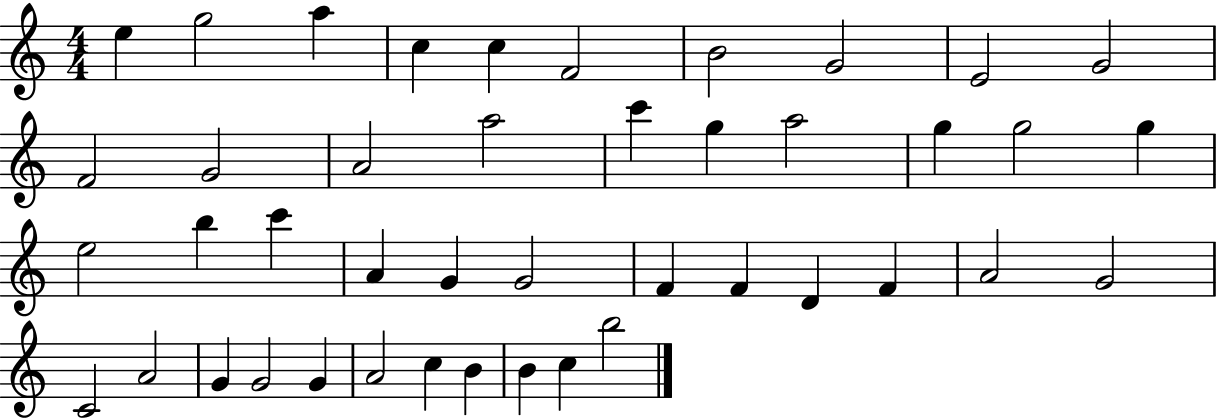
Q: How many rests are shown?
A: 0